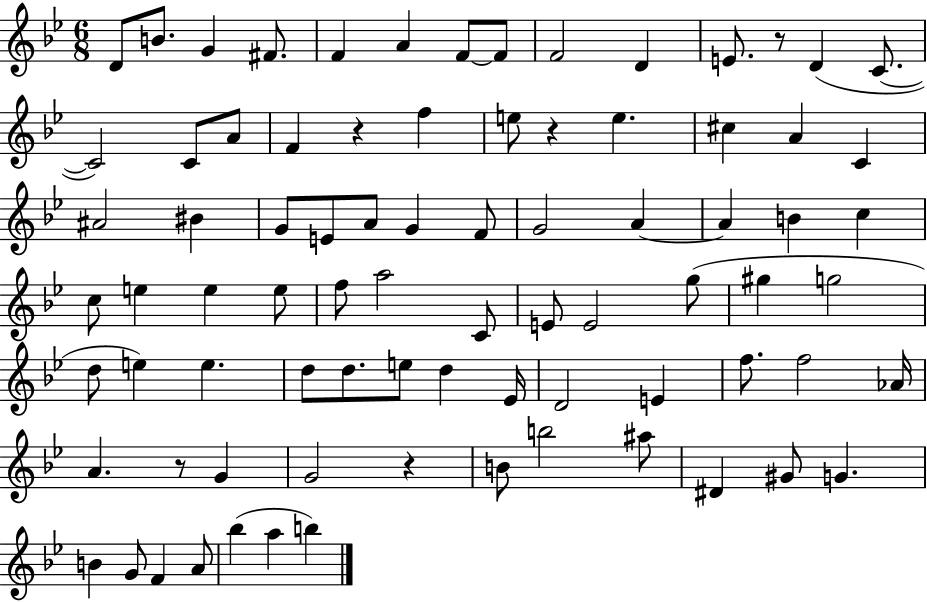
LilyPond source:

{
  \clef treble
  \numericTimeSignature
  \time 6/8
  \key bes \major
  d'8 b'8. g'4 fis'8. | f'4 a'4 f'8~ f'8 | f'2 d'4 | e'8. r8 d'4( c'8.~ | \break c'2) c'8 a'8 | f'4 r4 f''4 | e''8 r4 e''4. | cis''4 a'4 c'4 | \break ais'2 bis'4 | g'8 e'8 a'8 g'4 f'8 | g'2 a'4~ | a'4 b'4 c''4 | \break c''8 e''4 e''4 e''8 | f''8 a''2 c'8 | e'8 e'2 g''8( | gis''4 g''2 | \break d''8 e''4) e''4. | d''8 d''8. e''8 d''4 ees'16 | d'2 e'4 | f''8. f''2 aes'16 | \break a'4. r8 g'4 | g'2 r4 | b'8 b''2 ais''8 | dis'4 gis'8 g'4. | \break b'4 g'8 f'4 a'8 | bes''4( a''4 b''4) | \bar "|."
}